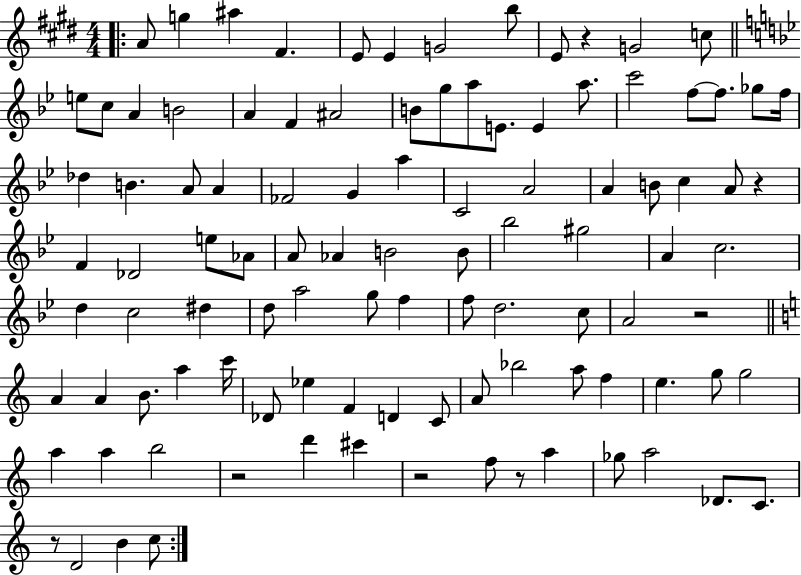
A4/e G5/q A#5/q F#4/q. E4/e E4/q G4/h B5/e E4/e R/q G4/h C5/e E5/e C5/e A4/q B4/h A4/q F4/q A#4/h B4/e G5/e A5/e E4/e. E4/q A5/e. C6/h F5/e F5/e. Gb5/e F5/s Db5/q B4/q. A4/e A4/q Fb4/h G4/q A5/q C4/h A4/h A4/q B4/e C5/q A4/e R/q F4/q Db4/h E5/e Ab4/e A4/e Ab4/q B4/h B4/e Bb5/h G#5/h A4/q C5/h. D5/q C5/h D#5/q D5/e A5/h G5/e F5/q F5/e D5/h. C5/e A4/h R/h A4/q A4/q B4/e. A5/q C6/s Db4/e Eb5/q F4/q D4/q C4/e A4/e Bb5/h A5/e F5/q E5/q. G5/e G5/h A5/q A5/q B5/h R/h D6/q C#6/q R/h F5/e R/e A5/q Gb5/e A5/h Db4/e. C4/e. R/e D4/h B4/q C5/e